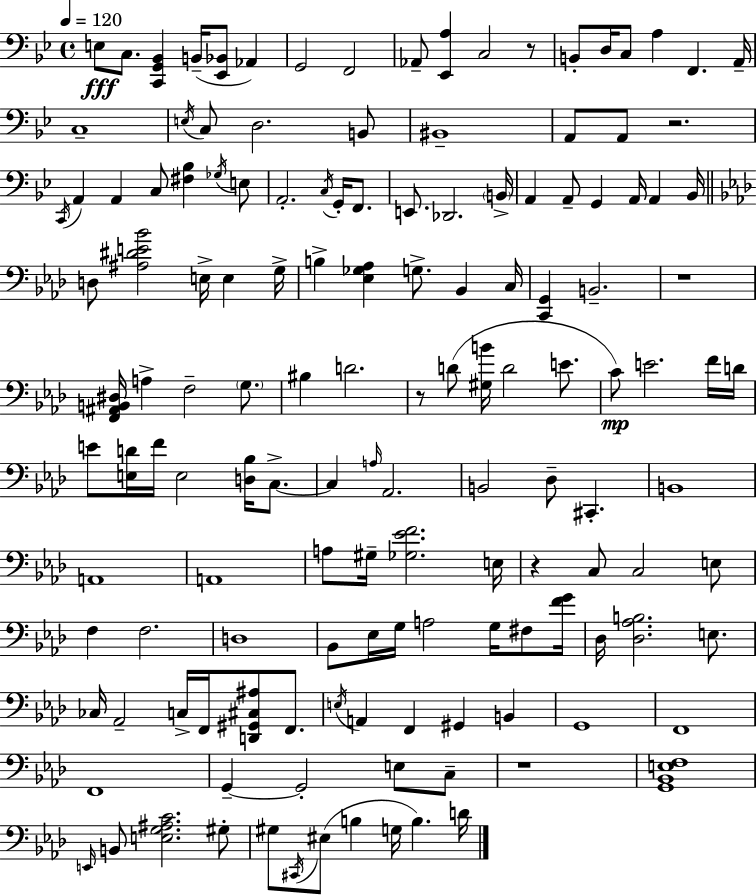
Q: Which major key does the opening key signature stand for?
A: Bb major